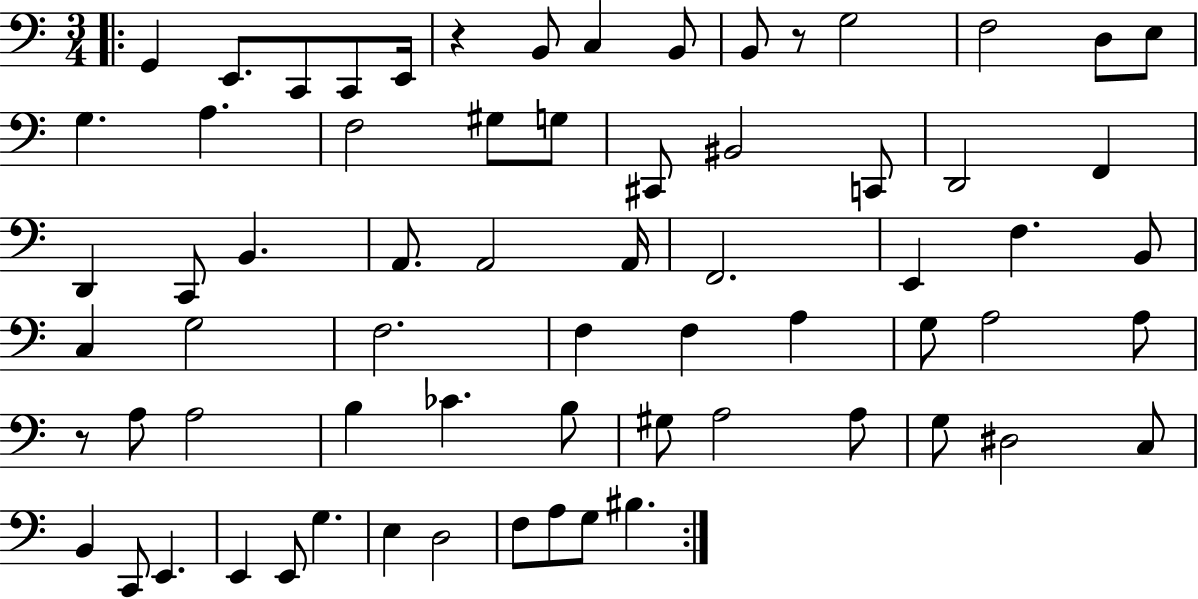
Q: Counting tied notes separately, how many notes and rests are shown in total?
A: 68